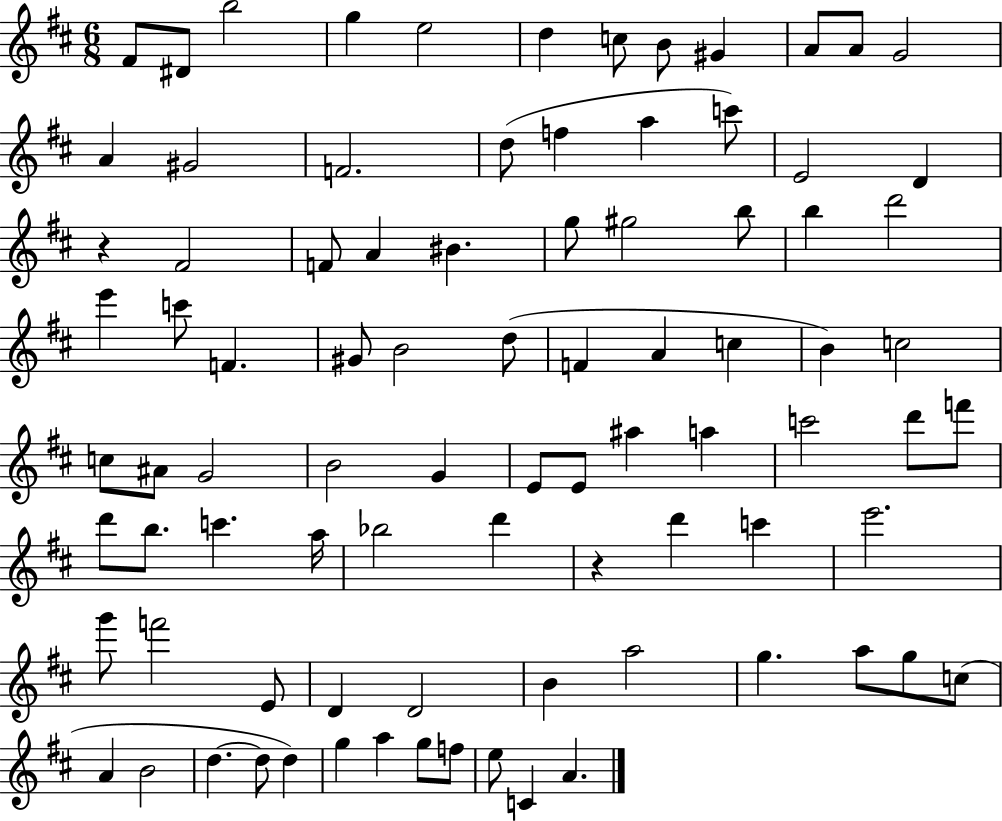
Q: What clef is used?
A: treble